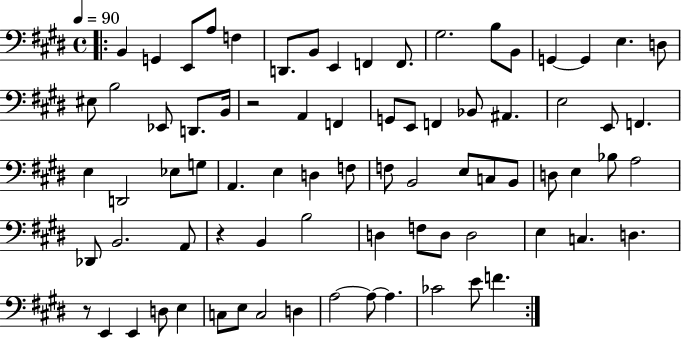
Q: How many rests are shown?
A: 3